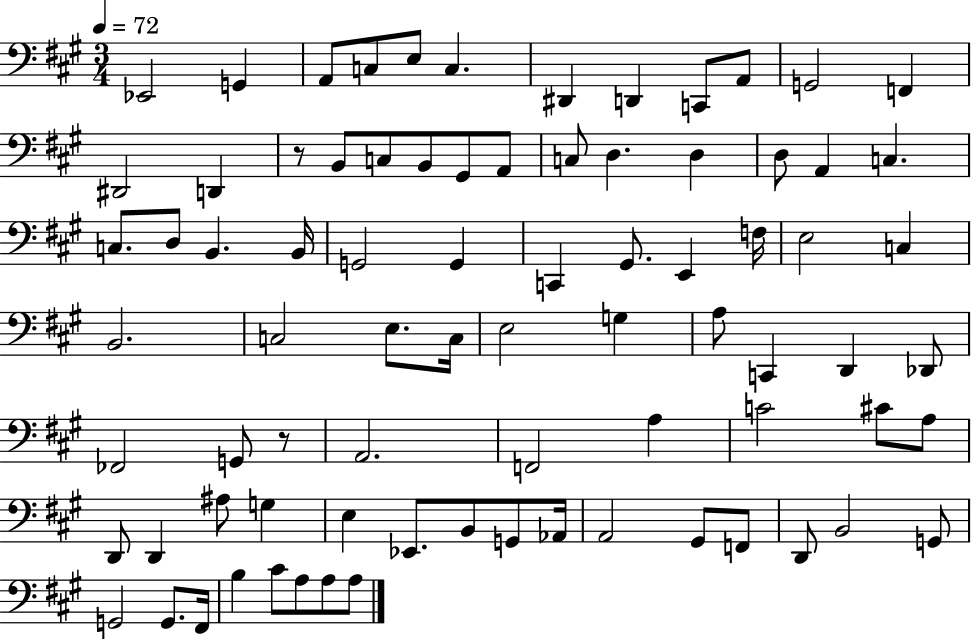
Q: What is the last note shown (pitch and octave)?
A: A3